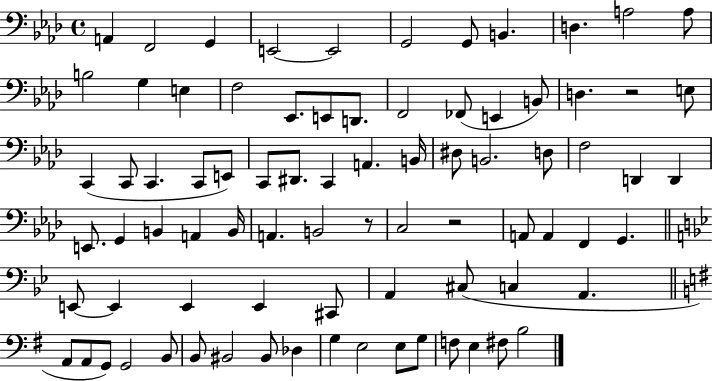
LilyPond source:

{
  \clef bass
  \time 4/4
  \defaultTimeSignature
  \key aes \major
  a,4 f,2 g,4 | e,2~ e,2 | g,2 g,8 b,4. | d4. a2 a8 | \break b2 g4 e4 | f2 ees,8. e,8 d,8. | f,2 fes,8( e,4 b,8) | d4. r2 e8 | \break c,4( c,8 c,4. c,8 e,8) | c,8 dis,8. c,4 a,4. b,16 | dis8 b,2. d8 | f2 d,4 d,4 | \break e,8. g,4 b,4 a,4 b,16 | a,4. b,2 r8 | c2 r2 | a,8 a,4 f,4 g,4. | \break \bar "||" \break \key g \minor e,8~ e,4 e,4 e,4 cis,8 | a,4 cis8( c4 a,4. | \bar "||" \break \key e \minor a,8 a,8 g,8) g,2 b,8 | b,8 bis,2 bis,8 des4 | g4 e2 e8 g8 | f8 e4 fis8 b2 | \break \bar "|."
}